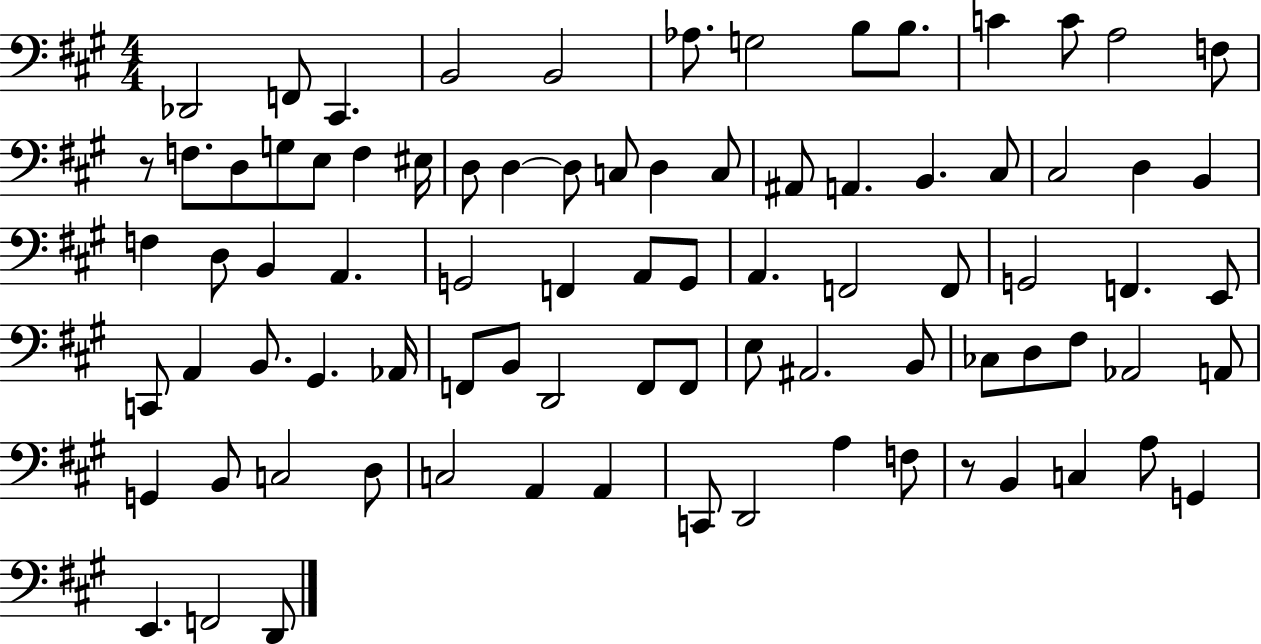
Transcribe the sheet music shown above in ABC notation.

X:1
T:
M:4/4
L:1/8
K:A clef=bass
_D,,4 =F,, C,,3 | B,,4 B,,4 | _A,3/2 =G,4 B, B,3/2 | =C2 =C A,4 =F, |
z =F,3/2 D, =G, E, =F,2 ^E,/2 | D, D,2- D, =C, D,2 =C, | ^A,, =A,,3 B,,3 C, | C,4 D,2 B,,2 |
=F,2 D, B,,2 A,,3 | =G,,4 =F,,2 A,, =G,, | A,,3 =F,,4 =F,, | =G,,4 =F,,3 E,, |
=C,, A,,2 B,,3/2 G,,3 _A,,/2 | =F,, B,, D,,4 =F,, =F,, | E, ^A,,6 B,, | _C, D, F, _A,,4 =A,, |
=G,,2 B,, =C,4 D, | =C,4 A,,2 A,,2 | =C,, D,,4 A,2 =F, | z B,,2 =C,2 A, =G,,2 |
E,,3 =F,,4 D,, |]